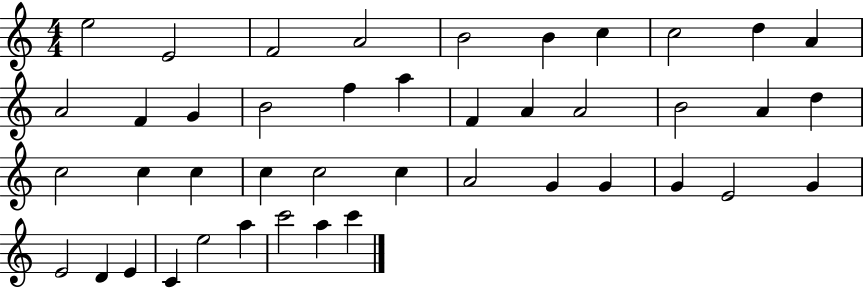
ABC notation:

X:1
T:
M:4/4
L:1/8
K:C
e4 E4 | F4 A4 | B4 B2 c2 | c4 d2 A2 |
A4 F2 G2 | B4 f2 a2 | F2 A2 A4 | B4 A2 d2 |
c4 c2 c2 | c2 c4 c2 | A4 G2 G2 | G2 E4 G2 |
E4 D2 E2 | C2 e4 a2 | c'4 a2 c'2 |]